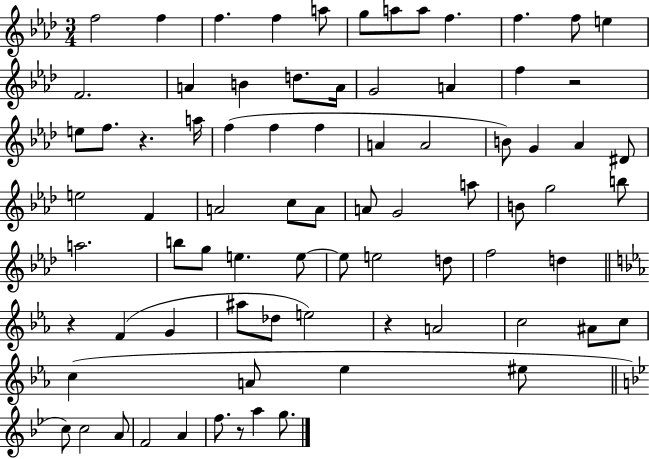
{
  \clef treble
  \numericTimeSignature
  \time 3/4
  \key aes \major
  f''2 f''4 | f''4. f''4 a''8 | g''8 a''8 a''8 f''4. | f''4. f''8 e''4 | \break f'2. | a'4 b'4 d''8. a'16 | g'2 a'4 | f''4 r2 | \break e''8 f''8. r4. a''16 | f''4( f''4 f''4 | a'4 a'2 | b'8) g'4 aes'4 dis'8 | \break e''2 f'4 | a'2 c''8 a'8 | a'8 g'2 a''8 | b'8 g''2 b''8 | \break a''2. | b''8 g''8 e''4. e''8~ | e''8 e''2 d''8 | f''2 d''4 | \break \bar "||" \break \key ees \major r4 f'4( g'4 | ais''8 des''8 e''2) | r4 a'2 | c''2 ais'8 c''8 | \break c''4( a'8 ees''4 eis''8 | \bar "||" \break \key g \minor c''8) c''2 a'8 | f'2 a'4 | f''8. r8 a''4 g''8. | \bar "|."
}